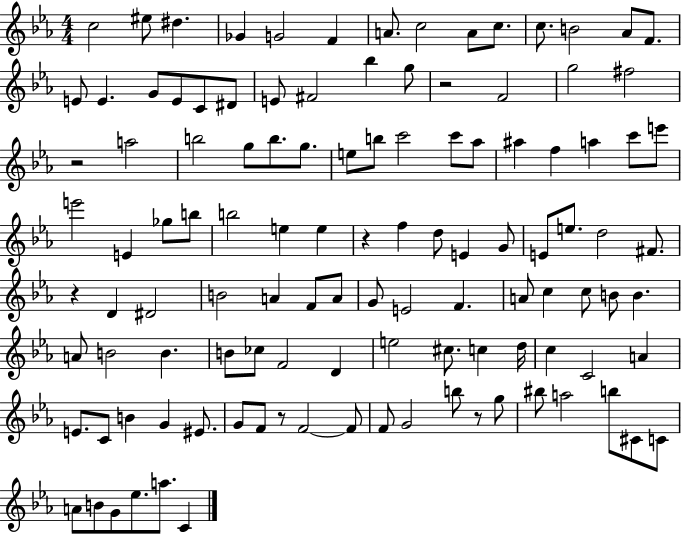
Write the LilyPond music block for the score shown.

{
  \clef treble
  \numericTimeSignature
  \time 4/4
  \key ees \major
  c''2 eis''8 dis''4. | ges'4 g'2 f'4 | a'8. c''2 a'8 c''8. | c''8. b'2 aes'8 f'8. | \break e'8 e'4. g'8 e'8 c'8 dis'8 | e'8 fis'2 bes''4 g''8 | r2 f'2 | g''2 fis''2 | \break r2 a''2 | b''2 g''8 b''8. g''8. | e''8 b''8 c'''2 c'''8 aes''8 | ais''4 f''4 a''4 c'''8 e'''8 | \break e'''2 e'4 ges''8 b''8 | b''2 e''4 e''4 | r4 f''4 d''8 e'4 g'8 | e'8 e''8. d''2 fis'8. | \break r4 d'4 dis'2 | b'2 a'4 f'8 a'8 | g'8 e'2 f'4. | a'8 c''4 c''8 b'8 b'4. | \break a'8 b'2 b'4. | b'8 ces''8 f'2 d'4 | e''2 cis''8. c''4 d''16 | c''4 c'2 a'4 | \break e'8. c'8 b'4 g'4 eis'8. | g'8 f'8 r8 f'2~ f'8 | f'8 g'2 b''8 r8 g''8 | bis''8 a''2 b''8 cis'8 c'8 | \break a'8 b'8 g'8 ees''8. a''8. c'4 | \bar "|."
}